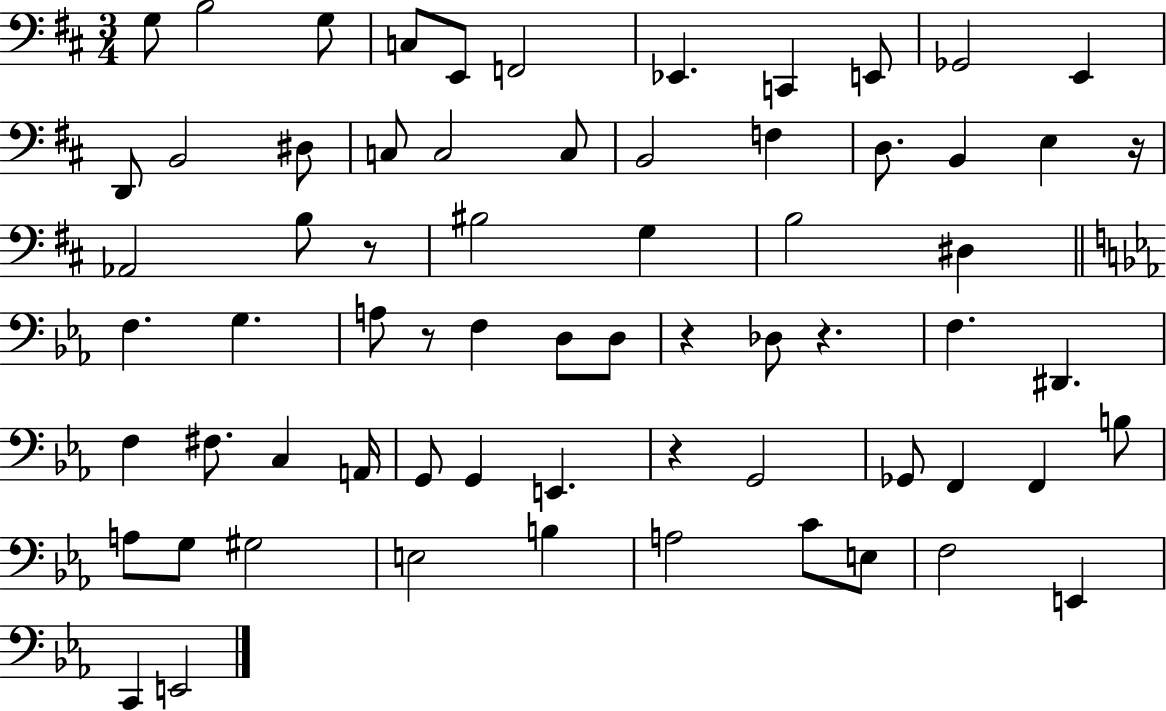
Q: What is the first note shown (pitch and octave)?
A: G3